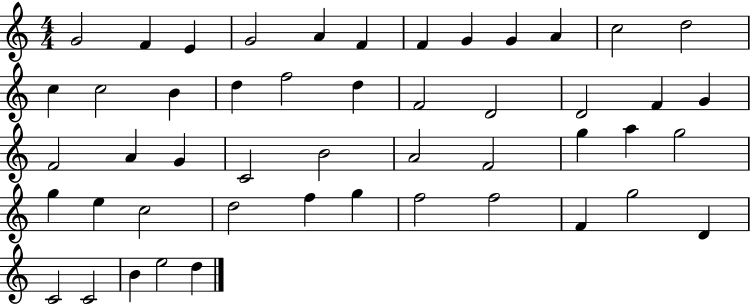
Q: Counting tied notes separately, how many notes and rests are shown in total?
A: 49